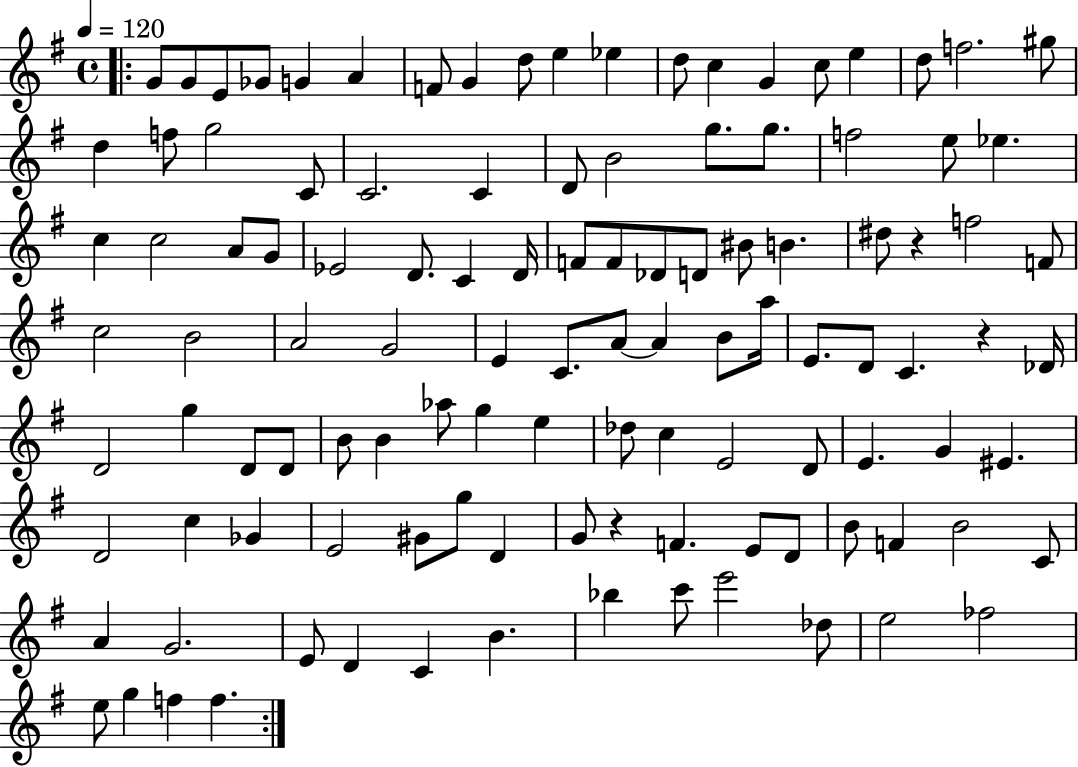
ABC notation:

X:1
T:
M:C
L:1/8
Q:1/4=120
K:G
|: G G E _G =G2 A2 | =F G2 d e2 _e2 | d c2 G2 c e2 | d =f6 ^g |
d2 =f g4 C | C6 C2 | D B4 g3/2 g3/2 | =f4 e _e3 |
c2 c4 A G | _E4 D3/2 C2 D/2 | =F =F _D =D ^B =B3 | ^d z2 =f4 =F |
c4 B4 | A4 G4 | E2 C3/2 A- A2 B a/2 | E3/2 D C3 z2 _D/2 |
D4 g2 D D | B B2 _a g2 e2 | _d c2 E4 =D | E3 G2 ^E3 |
D4 c2 _G2 | E4 ^G =g D2 | G z2 =F3 E D | B =F2 B4 C |
A2 G6 | E D2 C2 B3 | _b2 c' e'4 _d | e4 _f4 |
e g2 =f2 =f3 :|